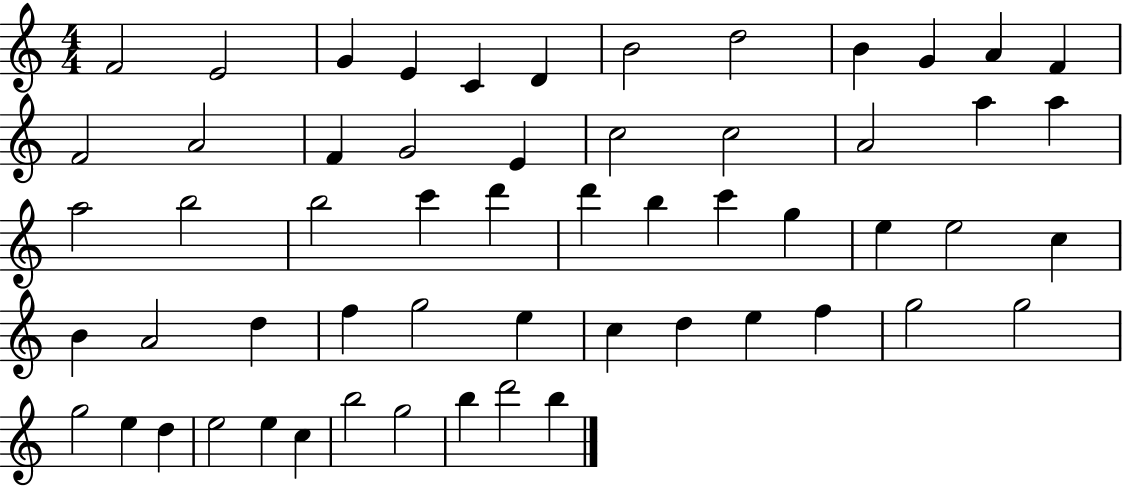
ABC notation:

X:1
T:
M:4/4
L:1/8
K:C
F4 E4 | G2 E2 C2 D2 | B4 d4 | B2 G2 A2 F2 |
F4 A4 | F2 G4 E2 | c4 c4 | A4 a2 a2 |
a4 b4 | b4 c'2 d'2 | d'2 b2 c'2 g2 | e2 e4 c2 |
B2 A4 d2 | f2 g4 e2 | c2 d2 e2 f2 | g4 g4 |
g4 e2 d2 | e4 e2 c2 | b4 g4 | b2 d'4 b2 |]